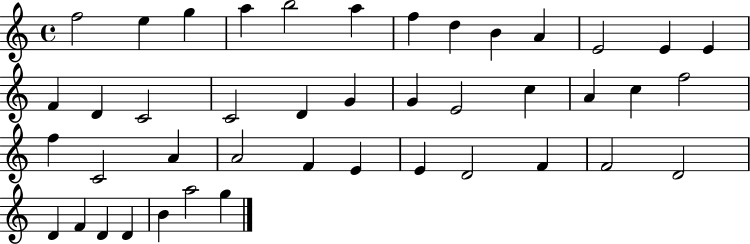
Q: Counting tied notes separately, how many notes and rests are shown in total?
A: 43